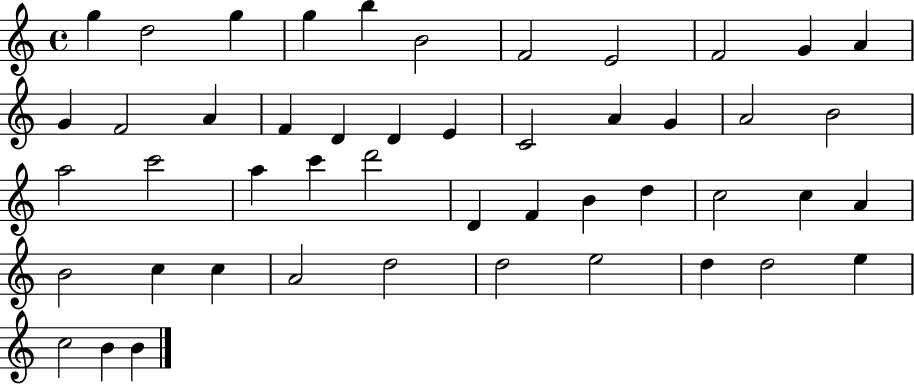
G5/q D5/h G5/q G5/q B5/q B4/h F4/h E4/h F4/h G4/q A4/q G4/q F4/h A4/q F4/q D4/q D4/q E4/q C4/h A4/q G4/q A4/h B4/h A5/h C6/h A5/q C6/q D6/h D4/q F4/q B4/q D5/q C5/h C5/q A4/q B4/h C5/q C5/q A4/h D5/h D5/h E5/h D5/q D5/h E5/q C5/h B4/q B4/q